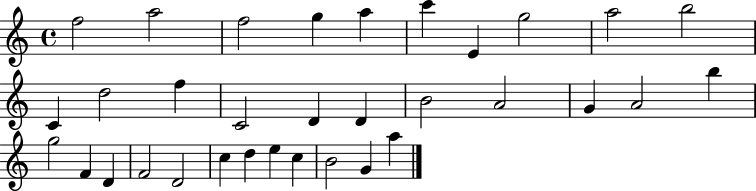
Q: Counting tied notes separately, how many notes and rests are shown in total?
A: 33